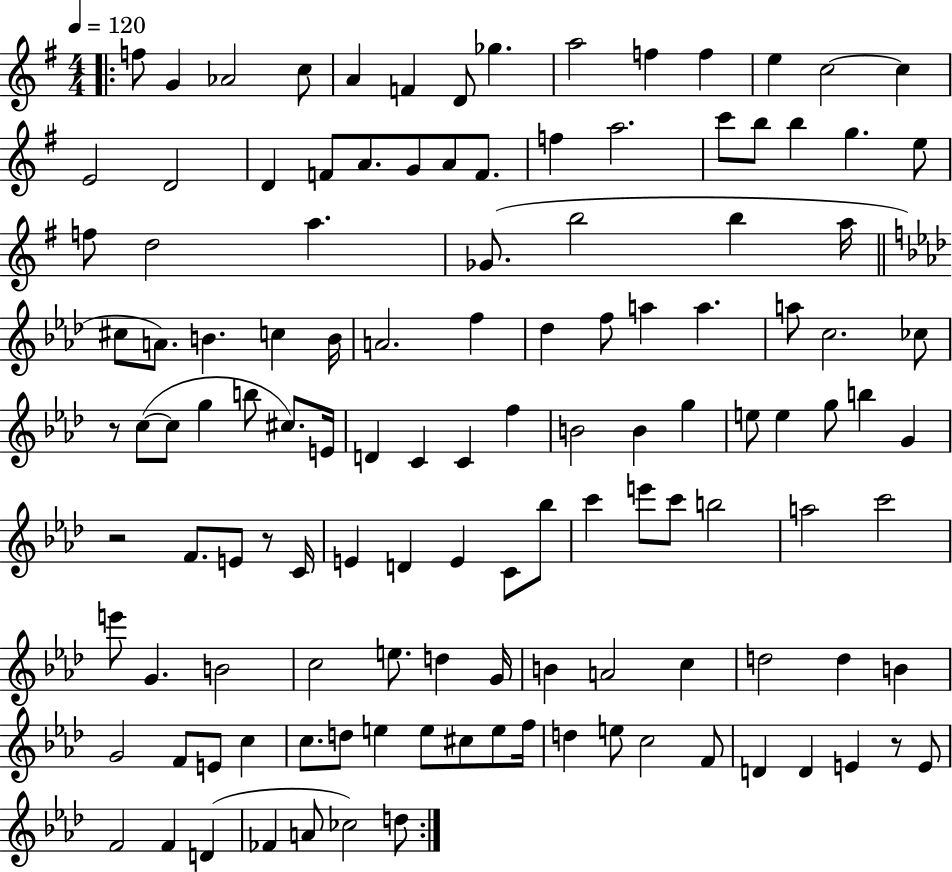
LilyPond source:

{
  \clef treble
  \numericTimeSignature
  \time 4/4
  \key g \major
  \tempo 4 = 120
  \repeat volta 2 { \bar ".|:" f''8 g'4 aes'2 c''8 | a'4 f'4 d'8 ges''4. | a''2 f''4 f''4 | e''4 c''2~ c''4 | \break e'2 d'2 | d'4 f'8 a'8. g'8 a'8 f'8. | f''4 a''2. | c'''8 b''8 b''4 g''4. e''8 | \break f''8 d''2 a''4. | ges'8.( b''2 b''4 a''16 | \bar "||" \break \key f \minor cis''8 a'8.) b'4. c''4 b'16 | a'2. f''4 | des''4 f''8 a''4 a''4. | a''8 c''2. ces''8 | \break r8 c''8~( c''8 g''4 b''8 cis''8.) e'16 | d'4 c'4 c'4 f''4 | b'2 b'4 g''4 | e''8 e''4 g''8 b''4 g'4 | \break r2 f'8. e'8 r8 c'16 | e'4 d'4 e'4 c'8 bes''8 | c'''4 e'''8 c'''8 b''2 | a''2 c'''2 | \break e'''8 g'4. b'2 | c''2 e''8. d''4 g'16 | b'4 a'2 c''4 | d''2 d''4 b'4 | \break g'2 f'8 e'8 c''4 | c''8. d''8 e''4 e''8 cis''8 e''8 f''16 | d''4 e''8 c''2 f'8 | d'4 d'4 e'4 r8 e'8 | \break f'2 f'4 d'4( | fes'4 a'8 ces''2) d''8 | }
}